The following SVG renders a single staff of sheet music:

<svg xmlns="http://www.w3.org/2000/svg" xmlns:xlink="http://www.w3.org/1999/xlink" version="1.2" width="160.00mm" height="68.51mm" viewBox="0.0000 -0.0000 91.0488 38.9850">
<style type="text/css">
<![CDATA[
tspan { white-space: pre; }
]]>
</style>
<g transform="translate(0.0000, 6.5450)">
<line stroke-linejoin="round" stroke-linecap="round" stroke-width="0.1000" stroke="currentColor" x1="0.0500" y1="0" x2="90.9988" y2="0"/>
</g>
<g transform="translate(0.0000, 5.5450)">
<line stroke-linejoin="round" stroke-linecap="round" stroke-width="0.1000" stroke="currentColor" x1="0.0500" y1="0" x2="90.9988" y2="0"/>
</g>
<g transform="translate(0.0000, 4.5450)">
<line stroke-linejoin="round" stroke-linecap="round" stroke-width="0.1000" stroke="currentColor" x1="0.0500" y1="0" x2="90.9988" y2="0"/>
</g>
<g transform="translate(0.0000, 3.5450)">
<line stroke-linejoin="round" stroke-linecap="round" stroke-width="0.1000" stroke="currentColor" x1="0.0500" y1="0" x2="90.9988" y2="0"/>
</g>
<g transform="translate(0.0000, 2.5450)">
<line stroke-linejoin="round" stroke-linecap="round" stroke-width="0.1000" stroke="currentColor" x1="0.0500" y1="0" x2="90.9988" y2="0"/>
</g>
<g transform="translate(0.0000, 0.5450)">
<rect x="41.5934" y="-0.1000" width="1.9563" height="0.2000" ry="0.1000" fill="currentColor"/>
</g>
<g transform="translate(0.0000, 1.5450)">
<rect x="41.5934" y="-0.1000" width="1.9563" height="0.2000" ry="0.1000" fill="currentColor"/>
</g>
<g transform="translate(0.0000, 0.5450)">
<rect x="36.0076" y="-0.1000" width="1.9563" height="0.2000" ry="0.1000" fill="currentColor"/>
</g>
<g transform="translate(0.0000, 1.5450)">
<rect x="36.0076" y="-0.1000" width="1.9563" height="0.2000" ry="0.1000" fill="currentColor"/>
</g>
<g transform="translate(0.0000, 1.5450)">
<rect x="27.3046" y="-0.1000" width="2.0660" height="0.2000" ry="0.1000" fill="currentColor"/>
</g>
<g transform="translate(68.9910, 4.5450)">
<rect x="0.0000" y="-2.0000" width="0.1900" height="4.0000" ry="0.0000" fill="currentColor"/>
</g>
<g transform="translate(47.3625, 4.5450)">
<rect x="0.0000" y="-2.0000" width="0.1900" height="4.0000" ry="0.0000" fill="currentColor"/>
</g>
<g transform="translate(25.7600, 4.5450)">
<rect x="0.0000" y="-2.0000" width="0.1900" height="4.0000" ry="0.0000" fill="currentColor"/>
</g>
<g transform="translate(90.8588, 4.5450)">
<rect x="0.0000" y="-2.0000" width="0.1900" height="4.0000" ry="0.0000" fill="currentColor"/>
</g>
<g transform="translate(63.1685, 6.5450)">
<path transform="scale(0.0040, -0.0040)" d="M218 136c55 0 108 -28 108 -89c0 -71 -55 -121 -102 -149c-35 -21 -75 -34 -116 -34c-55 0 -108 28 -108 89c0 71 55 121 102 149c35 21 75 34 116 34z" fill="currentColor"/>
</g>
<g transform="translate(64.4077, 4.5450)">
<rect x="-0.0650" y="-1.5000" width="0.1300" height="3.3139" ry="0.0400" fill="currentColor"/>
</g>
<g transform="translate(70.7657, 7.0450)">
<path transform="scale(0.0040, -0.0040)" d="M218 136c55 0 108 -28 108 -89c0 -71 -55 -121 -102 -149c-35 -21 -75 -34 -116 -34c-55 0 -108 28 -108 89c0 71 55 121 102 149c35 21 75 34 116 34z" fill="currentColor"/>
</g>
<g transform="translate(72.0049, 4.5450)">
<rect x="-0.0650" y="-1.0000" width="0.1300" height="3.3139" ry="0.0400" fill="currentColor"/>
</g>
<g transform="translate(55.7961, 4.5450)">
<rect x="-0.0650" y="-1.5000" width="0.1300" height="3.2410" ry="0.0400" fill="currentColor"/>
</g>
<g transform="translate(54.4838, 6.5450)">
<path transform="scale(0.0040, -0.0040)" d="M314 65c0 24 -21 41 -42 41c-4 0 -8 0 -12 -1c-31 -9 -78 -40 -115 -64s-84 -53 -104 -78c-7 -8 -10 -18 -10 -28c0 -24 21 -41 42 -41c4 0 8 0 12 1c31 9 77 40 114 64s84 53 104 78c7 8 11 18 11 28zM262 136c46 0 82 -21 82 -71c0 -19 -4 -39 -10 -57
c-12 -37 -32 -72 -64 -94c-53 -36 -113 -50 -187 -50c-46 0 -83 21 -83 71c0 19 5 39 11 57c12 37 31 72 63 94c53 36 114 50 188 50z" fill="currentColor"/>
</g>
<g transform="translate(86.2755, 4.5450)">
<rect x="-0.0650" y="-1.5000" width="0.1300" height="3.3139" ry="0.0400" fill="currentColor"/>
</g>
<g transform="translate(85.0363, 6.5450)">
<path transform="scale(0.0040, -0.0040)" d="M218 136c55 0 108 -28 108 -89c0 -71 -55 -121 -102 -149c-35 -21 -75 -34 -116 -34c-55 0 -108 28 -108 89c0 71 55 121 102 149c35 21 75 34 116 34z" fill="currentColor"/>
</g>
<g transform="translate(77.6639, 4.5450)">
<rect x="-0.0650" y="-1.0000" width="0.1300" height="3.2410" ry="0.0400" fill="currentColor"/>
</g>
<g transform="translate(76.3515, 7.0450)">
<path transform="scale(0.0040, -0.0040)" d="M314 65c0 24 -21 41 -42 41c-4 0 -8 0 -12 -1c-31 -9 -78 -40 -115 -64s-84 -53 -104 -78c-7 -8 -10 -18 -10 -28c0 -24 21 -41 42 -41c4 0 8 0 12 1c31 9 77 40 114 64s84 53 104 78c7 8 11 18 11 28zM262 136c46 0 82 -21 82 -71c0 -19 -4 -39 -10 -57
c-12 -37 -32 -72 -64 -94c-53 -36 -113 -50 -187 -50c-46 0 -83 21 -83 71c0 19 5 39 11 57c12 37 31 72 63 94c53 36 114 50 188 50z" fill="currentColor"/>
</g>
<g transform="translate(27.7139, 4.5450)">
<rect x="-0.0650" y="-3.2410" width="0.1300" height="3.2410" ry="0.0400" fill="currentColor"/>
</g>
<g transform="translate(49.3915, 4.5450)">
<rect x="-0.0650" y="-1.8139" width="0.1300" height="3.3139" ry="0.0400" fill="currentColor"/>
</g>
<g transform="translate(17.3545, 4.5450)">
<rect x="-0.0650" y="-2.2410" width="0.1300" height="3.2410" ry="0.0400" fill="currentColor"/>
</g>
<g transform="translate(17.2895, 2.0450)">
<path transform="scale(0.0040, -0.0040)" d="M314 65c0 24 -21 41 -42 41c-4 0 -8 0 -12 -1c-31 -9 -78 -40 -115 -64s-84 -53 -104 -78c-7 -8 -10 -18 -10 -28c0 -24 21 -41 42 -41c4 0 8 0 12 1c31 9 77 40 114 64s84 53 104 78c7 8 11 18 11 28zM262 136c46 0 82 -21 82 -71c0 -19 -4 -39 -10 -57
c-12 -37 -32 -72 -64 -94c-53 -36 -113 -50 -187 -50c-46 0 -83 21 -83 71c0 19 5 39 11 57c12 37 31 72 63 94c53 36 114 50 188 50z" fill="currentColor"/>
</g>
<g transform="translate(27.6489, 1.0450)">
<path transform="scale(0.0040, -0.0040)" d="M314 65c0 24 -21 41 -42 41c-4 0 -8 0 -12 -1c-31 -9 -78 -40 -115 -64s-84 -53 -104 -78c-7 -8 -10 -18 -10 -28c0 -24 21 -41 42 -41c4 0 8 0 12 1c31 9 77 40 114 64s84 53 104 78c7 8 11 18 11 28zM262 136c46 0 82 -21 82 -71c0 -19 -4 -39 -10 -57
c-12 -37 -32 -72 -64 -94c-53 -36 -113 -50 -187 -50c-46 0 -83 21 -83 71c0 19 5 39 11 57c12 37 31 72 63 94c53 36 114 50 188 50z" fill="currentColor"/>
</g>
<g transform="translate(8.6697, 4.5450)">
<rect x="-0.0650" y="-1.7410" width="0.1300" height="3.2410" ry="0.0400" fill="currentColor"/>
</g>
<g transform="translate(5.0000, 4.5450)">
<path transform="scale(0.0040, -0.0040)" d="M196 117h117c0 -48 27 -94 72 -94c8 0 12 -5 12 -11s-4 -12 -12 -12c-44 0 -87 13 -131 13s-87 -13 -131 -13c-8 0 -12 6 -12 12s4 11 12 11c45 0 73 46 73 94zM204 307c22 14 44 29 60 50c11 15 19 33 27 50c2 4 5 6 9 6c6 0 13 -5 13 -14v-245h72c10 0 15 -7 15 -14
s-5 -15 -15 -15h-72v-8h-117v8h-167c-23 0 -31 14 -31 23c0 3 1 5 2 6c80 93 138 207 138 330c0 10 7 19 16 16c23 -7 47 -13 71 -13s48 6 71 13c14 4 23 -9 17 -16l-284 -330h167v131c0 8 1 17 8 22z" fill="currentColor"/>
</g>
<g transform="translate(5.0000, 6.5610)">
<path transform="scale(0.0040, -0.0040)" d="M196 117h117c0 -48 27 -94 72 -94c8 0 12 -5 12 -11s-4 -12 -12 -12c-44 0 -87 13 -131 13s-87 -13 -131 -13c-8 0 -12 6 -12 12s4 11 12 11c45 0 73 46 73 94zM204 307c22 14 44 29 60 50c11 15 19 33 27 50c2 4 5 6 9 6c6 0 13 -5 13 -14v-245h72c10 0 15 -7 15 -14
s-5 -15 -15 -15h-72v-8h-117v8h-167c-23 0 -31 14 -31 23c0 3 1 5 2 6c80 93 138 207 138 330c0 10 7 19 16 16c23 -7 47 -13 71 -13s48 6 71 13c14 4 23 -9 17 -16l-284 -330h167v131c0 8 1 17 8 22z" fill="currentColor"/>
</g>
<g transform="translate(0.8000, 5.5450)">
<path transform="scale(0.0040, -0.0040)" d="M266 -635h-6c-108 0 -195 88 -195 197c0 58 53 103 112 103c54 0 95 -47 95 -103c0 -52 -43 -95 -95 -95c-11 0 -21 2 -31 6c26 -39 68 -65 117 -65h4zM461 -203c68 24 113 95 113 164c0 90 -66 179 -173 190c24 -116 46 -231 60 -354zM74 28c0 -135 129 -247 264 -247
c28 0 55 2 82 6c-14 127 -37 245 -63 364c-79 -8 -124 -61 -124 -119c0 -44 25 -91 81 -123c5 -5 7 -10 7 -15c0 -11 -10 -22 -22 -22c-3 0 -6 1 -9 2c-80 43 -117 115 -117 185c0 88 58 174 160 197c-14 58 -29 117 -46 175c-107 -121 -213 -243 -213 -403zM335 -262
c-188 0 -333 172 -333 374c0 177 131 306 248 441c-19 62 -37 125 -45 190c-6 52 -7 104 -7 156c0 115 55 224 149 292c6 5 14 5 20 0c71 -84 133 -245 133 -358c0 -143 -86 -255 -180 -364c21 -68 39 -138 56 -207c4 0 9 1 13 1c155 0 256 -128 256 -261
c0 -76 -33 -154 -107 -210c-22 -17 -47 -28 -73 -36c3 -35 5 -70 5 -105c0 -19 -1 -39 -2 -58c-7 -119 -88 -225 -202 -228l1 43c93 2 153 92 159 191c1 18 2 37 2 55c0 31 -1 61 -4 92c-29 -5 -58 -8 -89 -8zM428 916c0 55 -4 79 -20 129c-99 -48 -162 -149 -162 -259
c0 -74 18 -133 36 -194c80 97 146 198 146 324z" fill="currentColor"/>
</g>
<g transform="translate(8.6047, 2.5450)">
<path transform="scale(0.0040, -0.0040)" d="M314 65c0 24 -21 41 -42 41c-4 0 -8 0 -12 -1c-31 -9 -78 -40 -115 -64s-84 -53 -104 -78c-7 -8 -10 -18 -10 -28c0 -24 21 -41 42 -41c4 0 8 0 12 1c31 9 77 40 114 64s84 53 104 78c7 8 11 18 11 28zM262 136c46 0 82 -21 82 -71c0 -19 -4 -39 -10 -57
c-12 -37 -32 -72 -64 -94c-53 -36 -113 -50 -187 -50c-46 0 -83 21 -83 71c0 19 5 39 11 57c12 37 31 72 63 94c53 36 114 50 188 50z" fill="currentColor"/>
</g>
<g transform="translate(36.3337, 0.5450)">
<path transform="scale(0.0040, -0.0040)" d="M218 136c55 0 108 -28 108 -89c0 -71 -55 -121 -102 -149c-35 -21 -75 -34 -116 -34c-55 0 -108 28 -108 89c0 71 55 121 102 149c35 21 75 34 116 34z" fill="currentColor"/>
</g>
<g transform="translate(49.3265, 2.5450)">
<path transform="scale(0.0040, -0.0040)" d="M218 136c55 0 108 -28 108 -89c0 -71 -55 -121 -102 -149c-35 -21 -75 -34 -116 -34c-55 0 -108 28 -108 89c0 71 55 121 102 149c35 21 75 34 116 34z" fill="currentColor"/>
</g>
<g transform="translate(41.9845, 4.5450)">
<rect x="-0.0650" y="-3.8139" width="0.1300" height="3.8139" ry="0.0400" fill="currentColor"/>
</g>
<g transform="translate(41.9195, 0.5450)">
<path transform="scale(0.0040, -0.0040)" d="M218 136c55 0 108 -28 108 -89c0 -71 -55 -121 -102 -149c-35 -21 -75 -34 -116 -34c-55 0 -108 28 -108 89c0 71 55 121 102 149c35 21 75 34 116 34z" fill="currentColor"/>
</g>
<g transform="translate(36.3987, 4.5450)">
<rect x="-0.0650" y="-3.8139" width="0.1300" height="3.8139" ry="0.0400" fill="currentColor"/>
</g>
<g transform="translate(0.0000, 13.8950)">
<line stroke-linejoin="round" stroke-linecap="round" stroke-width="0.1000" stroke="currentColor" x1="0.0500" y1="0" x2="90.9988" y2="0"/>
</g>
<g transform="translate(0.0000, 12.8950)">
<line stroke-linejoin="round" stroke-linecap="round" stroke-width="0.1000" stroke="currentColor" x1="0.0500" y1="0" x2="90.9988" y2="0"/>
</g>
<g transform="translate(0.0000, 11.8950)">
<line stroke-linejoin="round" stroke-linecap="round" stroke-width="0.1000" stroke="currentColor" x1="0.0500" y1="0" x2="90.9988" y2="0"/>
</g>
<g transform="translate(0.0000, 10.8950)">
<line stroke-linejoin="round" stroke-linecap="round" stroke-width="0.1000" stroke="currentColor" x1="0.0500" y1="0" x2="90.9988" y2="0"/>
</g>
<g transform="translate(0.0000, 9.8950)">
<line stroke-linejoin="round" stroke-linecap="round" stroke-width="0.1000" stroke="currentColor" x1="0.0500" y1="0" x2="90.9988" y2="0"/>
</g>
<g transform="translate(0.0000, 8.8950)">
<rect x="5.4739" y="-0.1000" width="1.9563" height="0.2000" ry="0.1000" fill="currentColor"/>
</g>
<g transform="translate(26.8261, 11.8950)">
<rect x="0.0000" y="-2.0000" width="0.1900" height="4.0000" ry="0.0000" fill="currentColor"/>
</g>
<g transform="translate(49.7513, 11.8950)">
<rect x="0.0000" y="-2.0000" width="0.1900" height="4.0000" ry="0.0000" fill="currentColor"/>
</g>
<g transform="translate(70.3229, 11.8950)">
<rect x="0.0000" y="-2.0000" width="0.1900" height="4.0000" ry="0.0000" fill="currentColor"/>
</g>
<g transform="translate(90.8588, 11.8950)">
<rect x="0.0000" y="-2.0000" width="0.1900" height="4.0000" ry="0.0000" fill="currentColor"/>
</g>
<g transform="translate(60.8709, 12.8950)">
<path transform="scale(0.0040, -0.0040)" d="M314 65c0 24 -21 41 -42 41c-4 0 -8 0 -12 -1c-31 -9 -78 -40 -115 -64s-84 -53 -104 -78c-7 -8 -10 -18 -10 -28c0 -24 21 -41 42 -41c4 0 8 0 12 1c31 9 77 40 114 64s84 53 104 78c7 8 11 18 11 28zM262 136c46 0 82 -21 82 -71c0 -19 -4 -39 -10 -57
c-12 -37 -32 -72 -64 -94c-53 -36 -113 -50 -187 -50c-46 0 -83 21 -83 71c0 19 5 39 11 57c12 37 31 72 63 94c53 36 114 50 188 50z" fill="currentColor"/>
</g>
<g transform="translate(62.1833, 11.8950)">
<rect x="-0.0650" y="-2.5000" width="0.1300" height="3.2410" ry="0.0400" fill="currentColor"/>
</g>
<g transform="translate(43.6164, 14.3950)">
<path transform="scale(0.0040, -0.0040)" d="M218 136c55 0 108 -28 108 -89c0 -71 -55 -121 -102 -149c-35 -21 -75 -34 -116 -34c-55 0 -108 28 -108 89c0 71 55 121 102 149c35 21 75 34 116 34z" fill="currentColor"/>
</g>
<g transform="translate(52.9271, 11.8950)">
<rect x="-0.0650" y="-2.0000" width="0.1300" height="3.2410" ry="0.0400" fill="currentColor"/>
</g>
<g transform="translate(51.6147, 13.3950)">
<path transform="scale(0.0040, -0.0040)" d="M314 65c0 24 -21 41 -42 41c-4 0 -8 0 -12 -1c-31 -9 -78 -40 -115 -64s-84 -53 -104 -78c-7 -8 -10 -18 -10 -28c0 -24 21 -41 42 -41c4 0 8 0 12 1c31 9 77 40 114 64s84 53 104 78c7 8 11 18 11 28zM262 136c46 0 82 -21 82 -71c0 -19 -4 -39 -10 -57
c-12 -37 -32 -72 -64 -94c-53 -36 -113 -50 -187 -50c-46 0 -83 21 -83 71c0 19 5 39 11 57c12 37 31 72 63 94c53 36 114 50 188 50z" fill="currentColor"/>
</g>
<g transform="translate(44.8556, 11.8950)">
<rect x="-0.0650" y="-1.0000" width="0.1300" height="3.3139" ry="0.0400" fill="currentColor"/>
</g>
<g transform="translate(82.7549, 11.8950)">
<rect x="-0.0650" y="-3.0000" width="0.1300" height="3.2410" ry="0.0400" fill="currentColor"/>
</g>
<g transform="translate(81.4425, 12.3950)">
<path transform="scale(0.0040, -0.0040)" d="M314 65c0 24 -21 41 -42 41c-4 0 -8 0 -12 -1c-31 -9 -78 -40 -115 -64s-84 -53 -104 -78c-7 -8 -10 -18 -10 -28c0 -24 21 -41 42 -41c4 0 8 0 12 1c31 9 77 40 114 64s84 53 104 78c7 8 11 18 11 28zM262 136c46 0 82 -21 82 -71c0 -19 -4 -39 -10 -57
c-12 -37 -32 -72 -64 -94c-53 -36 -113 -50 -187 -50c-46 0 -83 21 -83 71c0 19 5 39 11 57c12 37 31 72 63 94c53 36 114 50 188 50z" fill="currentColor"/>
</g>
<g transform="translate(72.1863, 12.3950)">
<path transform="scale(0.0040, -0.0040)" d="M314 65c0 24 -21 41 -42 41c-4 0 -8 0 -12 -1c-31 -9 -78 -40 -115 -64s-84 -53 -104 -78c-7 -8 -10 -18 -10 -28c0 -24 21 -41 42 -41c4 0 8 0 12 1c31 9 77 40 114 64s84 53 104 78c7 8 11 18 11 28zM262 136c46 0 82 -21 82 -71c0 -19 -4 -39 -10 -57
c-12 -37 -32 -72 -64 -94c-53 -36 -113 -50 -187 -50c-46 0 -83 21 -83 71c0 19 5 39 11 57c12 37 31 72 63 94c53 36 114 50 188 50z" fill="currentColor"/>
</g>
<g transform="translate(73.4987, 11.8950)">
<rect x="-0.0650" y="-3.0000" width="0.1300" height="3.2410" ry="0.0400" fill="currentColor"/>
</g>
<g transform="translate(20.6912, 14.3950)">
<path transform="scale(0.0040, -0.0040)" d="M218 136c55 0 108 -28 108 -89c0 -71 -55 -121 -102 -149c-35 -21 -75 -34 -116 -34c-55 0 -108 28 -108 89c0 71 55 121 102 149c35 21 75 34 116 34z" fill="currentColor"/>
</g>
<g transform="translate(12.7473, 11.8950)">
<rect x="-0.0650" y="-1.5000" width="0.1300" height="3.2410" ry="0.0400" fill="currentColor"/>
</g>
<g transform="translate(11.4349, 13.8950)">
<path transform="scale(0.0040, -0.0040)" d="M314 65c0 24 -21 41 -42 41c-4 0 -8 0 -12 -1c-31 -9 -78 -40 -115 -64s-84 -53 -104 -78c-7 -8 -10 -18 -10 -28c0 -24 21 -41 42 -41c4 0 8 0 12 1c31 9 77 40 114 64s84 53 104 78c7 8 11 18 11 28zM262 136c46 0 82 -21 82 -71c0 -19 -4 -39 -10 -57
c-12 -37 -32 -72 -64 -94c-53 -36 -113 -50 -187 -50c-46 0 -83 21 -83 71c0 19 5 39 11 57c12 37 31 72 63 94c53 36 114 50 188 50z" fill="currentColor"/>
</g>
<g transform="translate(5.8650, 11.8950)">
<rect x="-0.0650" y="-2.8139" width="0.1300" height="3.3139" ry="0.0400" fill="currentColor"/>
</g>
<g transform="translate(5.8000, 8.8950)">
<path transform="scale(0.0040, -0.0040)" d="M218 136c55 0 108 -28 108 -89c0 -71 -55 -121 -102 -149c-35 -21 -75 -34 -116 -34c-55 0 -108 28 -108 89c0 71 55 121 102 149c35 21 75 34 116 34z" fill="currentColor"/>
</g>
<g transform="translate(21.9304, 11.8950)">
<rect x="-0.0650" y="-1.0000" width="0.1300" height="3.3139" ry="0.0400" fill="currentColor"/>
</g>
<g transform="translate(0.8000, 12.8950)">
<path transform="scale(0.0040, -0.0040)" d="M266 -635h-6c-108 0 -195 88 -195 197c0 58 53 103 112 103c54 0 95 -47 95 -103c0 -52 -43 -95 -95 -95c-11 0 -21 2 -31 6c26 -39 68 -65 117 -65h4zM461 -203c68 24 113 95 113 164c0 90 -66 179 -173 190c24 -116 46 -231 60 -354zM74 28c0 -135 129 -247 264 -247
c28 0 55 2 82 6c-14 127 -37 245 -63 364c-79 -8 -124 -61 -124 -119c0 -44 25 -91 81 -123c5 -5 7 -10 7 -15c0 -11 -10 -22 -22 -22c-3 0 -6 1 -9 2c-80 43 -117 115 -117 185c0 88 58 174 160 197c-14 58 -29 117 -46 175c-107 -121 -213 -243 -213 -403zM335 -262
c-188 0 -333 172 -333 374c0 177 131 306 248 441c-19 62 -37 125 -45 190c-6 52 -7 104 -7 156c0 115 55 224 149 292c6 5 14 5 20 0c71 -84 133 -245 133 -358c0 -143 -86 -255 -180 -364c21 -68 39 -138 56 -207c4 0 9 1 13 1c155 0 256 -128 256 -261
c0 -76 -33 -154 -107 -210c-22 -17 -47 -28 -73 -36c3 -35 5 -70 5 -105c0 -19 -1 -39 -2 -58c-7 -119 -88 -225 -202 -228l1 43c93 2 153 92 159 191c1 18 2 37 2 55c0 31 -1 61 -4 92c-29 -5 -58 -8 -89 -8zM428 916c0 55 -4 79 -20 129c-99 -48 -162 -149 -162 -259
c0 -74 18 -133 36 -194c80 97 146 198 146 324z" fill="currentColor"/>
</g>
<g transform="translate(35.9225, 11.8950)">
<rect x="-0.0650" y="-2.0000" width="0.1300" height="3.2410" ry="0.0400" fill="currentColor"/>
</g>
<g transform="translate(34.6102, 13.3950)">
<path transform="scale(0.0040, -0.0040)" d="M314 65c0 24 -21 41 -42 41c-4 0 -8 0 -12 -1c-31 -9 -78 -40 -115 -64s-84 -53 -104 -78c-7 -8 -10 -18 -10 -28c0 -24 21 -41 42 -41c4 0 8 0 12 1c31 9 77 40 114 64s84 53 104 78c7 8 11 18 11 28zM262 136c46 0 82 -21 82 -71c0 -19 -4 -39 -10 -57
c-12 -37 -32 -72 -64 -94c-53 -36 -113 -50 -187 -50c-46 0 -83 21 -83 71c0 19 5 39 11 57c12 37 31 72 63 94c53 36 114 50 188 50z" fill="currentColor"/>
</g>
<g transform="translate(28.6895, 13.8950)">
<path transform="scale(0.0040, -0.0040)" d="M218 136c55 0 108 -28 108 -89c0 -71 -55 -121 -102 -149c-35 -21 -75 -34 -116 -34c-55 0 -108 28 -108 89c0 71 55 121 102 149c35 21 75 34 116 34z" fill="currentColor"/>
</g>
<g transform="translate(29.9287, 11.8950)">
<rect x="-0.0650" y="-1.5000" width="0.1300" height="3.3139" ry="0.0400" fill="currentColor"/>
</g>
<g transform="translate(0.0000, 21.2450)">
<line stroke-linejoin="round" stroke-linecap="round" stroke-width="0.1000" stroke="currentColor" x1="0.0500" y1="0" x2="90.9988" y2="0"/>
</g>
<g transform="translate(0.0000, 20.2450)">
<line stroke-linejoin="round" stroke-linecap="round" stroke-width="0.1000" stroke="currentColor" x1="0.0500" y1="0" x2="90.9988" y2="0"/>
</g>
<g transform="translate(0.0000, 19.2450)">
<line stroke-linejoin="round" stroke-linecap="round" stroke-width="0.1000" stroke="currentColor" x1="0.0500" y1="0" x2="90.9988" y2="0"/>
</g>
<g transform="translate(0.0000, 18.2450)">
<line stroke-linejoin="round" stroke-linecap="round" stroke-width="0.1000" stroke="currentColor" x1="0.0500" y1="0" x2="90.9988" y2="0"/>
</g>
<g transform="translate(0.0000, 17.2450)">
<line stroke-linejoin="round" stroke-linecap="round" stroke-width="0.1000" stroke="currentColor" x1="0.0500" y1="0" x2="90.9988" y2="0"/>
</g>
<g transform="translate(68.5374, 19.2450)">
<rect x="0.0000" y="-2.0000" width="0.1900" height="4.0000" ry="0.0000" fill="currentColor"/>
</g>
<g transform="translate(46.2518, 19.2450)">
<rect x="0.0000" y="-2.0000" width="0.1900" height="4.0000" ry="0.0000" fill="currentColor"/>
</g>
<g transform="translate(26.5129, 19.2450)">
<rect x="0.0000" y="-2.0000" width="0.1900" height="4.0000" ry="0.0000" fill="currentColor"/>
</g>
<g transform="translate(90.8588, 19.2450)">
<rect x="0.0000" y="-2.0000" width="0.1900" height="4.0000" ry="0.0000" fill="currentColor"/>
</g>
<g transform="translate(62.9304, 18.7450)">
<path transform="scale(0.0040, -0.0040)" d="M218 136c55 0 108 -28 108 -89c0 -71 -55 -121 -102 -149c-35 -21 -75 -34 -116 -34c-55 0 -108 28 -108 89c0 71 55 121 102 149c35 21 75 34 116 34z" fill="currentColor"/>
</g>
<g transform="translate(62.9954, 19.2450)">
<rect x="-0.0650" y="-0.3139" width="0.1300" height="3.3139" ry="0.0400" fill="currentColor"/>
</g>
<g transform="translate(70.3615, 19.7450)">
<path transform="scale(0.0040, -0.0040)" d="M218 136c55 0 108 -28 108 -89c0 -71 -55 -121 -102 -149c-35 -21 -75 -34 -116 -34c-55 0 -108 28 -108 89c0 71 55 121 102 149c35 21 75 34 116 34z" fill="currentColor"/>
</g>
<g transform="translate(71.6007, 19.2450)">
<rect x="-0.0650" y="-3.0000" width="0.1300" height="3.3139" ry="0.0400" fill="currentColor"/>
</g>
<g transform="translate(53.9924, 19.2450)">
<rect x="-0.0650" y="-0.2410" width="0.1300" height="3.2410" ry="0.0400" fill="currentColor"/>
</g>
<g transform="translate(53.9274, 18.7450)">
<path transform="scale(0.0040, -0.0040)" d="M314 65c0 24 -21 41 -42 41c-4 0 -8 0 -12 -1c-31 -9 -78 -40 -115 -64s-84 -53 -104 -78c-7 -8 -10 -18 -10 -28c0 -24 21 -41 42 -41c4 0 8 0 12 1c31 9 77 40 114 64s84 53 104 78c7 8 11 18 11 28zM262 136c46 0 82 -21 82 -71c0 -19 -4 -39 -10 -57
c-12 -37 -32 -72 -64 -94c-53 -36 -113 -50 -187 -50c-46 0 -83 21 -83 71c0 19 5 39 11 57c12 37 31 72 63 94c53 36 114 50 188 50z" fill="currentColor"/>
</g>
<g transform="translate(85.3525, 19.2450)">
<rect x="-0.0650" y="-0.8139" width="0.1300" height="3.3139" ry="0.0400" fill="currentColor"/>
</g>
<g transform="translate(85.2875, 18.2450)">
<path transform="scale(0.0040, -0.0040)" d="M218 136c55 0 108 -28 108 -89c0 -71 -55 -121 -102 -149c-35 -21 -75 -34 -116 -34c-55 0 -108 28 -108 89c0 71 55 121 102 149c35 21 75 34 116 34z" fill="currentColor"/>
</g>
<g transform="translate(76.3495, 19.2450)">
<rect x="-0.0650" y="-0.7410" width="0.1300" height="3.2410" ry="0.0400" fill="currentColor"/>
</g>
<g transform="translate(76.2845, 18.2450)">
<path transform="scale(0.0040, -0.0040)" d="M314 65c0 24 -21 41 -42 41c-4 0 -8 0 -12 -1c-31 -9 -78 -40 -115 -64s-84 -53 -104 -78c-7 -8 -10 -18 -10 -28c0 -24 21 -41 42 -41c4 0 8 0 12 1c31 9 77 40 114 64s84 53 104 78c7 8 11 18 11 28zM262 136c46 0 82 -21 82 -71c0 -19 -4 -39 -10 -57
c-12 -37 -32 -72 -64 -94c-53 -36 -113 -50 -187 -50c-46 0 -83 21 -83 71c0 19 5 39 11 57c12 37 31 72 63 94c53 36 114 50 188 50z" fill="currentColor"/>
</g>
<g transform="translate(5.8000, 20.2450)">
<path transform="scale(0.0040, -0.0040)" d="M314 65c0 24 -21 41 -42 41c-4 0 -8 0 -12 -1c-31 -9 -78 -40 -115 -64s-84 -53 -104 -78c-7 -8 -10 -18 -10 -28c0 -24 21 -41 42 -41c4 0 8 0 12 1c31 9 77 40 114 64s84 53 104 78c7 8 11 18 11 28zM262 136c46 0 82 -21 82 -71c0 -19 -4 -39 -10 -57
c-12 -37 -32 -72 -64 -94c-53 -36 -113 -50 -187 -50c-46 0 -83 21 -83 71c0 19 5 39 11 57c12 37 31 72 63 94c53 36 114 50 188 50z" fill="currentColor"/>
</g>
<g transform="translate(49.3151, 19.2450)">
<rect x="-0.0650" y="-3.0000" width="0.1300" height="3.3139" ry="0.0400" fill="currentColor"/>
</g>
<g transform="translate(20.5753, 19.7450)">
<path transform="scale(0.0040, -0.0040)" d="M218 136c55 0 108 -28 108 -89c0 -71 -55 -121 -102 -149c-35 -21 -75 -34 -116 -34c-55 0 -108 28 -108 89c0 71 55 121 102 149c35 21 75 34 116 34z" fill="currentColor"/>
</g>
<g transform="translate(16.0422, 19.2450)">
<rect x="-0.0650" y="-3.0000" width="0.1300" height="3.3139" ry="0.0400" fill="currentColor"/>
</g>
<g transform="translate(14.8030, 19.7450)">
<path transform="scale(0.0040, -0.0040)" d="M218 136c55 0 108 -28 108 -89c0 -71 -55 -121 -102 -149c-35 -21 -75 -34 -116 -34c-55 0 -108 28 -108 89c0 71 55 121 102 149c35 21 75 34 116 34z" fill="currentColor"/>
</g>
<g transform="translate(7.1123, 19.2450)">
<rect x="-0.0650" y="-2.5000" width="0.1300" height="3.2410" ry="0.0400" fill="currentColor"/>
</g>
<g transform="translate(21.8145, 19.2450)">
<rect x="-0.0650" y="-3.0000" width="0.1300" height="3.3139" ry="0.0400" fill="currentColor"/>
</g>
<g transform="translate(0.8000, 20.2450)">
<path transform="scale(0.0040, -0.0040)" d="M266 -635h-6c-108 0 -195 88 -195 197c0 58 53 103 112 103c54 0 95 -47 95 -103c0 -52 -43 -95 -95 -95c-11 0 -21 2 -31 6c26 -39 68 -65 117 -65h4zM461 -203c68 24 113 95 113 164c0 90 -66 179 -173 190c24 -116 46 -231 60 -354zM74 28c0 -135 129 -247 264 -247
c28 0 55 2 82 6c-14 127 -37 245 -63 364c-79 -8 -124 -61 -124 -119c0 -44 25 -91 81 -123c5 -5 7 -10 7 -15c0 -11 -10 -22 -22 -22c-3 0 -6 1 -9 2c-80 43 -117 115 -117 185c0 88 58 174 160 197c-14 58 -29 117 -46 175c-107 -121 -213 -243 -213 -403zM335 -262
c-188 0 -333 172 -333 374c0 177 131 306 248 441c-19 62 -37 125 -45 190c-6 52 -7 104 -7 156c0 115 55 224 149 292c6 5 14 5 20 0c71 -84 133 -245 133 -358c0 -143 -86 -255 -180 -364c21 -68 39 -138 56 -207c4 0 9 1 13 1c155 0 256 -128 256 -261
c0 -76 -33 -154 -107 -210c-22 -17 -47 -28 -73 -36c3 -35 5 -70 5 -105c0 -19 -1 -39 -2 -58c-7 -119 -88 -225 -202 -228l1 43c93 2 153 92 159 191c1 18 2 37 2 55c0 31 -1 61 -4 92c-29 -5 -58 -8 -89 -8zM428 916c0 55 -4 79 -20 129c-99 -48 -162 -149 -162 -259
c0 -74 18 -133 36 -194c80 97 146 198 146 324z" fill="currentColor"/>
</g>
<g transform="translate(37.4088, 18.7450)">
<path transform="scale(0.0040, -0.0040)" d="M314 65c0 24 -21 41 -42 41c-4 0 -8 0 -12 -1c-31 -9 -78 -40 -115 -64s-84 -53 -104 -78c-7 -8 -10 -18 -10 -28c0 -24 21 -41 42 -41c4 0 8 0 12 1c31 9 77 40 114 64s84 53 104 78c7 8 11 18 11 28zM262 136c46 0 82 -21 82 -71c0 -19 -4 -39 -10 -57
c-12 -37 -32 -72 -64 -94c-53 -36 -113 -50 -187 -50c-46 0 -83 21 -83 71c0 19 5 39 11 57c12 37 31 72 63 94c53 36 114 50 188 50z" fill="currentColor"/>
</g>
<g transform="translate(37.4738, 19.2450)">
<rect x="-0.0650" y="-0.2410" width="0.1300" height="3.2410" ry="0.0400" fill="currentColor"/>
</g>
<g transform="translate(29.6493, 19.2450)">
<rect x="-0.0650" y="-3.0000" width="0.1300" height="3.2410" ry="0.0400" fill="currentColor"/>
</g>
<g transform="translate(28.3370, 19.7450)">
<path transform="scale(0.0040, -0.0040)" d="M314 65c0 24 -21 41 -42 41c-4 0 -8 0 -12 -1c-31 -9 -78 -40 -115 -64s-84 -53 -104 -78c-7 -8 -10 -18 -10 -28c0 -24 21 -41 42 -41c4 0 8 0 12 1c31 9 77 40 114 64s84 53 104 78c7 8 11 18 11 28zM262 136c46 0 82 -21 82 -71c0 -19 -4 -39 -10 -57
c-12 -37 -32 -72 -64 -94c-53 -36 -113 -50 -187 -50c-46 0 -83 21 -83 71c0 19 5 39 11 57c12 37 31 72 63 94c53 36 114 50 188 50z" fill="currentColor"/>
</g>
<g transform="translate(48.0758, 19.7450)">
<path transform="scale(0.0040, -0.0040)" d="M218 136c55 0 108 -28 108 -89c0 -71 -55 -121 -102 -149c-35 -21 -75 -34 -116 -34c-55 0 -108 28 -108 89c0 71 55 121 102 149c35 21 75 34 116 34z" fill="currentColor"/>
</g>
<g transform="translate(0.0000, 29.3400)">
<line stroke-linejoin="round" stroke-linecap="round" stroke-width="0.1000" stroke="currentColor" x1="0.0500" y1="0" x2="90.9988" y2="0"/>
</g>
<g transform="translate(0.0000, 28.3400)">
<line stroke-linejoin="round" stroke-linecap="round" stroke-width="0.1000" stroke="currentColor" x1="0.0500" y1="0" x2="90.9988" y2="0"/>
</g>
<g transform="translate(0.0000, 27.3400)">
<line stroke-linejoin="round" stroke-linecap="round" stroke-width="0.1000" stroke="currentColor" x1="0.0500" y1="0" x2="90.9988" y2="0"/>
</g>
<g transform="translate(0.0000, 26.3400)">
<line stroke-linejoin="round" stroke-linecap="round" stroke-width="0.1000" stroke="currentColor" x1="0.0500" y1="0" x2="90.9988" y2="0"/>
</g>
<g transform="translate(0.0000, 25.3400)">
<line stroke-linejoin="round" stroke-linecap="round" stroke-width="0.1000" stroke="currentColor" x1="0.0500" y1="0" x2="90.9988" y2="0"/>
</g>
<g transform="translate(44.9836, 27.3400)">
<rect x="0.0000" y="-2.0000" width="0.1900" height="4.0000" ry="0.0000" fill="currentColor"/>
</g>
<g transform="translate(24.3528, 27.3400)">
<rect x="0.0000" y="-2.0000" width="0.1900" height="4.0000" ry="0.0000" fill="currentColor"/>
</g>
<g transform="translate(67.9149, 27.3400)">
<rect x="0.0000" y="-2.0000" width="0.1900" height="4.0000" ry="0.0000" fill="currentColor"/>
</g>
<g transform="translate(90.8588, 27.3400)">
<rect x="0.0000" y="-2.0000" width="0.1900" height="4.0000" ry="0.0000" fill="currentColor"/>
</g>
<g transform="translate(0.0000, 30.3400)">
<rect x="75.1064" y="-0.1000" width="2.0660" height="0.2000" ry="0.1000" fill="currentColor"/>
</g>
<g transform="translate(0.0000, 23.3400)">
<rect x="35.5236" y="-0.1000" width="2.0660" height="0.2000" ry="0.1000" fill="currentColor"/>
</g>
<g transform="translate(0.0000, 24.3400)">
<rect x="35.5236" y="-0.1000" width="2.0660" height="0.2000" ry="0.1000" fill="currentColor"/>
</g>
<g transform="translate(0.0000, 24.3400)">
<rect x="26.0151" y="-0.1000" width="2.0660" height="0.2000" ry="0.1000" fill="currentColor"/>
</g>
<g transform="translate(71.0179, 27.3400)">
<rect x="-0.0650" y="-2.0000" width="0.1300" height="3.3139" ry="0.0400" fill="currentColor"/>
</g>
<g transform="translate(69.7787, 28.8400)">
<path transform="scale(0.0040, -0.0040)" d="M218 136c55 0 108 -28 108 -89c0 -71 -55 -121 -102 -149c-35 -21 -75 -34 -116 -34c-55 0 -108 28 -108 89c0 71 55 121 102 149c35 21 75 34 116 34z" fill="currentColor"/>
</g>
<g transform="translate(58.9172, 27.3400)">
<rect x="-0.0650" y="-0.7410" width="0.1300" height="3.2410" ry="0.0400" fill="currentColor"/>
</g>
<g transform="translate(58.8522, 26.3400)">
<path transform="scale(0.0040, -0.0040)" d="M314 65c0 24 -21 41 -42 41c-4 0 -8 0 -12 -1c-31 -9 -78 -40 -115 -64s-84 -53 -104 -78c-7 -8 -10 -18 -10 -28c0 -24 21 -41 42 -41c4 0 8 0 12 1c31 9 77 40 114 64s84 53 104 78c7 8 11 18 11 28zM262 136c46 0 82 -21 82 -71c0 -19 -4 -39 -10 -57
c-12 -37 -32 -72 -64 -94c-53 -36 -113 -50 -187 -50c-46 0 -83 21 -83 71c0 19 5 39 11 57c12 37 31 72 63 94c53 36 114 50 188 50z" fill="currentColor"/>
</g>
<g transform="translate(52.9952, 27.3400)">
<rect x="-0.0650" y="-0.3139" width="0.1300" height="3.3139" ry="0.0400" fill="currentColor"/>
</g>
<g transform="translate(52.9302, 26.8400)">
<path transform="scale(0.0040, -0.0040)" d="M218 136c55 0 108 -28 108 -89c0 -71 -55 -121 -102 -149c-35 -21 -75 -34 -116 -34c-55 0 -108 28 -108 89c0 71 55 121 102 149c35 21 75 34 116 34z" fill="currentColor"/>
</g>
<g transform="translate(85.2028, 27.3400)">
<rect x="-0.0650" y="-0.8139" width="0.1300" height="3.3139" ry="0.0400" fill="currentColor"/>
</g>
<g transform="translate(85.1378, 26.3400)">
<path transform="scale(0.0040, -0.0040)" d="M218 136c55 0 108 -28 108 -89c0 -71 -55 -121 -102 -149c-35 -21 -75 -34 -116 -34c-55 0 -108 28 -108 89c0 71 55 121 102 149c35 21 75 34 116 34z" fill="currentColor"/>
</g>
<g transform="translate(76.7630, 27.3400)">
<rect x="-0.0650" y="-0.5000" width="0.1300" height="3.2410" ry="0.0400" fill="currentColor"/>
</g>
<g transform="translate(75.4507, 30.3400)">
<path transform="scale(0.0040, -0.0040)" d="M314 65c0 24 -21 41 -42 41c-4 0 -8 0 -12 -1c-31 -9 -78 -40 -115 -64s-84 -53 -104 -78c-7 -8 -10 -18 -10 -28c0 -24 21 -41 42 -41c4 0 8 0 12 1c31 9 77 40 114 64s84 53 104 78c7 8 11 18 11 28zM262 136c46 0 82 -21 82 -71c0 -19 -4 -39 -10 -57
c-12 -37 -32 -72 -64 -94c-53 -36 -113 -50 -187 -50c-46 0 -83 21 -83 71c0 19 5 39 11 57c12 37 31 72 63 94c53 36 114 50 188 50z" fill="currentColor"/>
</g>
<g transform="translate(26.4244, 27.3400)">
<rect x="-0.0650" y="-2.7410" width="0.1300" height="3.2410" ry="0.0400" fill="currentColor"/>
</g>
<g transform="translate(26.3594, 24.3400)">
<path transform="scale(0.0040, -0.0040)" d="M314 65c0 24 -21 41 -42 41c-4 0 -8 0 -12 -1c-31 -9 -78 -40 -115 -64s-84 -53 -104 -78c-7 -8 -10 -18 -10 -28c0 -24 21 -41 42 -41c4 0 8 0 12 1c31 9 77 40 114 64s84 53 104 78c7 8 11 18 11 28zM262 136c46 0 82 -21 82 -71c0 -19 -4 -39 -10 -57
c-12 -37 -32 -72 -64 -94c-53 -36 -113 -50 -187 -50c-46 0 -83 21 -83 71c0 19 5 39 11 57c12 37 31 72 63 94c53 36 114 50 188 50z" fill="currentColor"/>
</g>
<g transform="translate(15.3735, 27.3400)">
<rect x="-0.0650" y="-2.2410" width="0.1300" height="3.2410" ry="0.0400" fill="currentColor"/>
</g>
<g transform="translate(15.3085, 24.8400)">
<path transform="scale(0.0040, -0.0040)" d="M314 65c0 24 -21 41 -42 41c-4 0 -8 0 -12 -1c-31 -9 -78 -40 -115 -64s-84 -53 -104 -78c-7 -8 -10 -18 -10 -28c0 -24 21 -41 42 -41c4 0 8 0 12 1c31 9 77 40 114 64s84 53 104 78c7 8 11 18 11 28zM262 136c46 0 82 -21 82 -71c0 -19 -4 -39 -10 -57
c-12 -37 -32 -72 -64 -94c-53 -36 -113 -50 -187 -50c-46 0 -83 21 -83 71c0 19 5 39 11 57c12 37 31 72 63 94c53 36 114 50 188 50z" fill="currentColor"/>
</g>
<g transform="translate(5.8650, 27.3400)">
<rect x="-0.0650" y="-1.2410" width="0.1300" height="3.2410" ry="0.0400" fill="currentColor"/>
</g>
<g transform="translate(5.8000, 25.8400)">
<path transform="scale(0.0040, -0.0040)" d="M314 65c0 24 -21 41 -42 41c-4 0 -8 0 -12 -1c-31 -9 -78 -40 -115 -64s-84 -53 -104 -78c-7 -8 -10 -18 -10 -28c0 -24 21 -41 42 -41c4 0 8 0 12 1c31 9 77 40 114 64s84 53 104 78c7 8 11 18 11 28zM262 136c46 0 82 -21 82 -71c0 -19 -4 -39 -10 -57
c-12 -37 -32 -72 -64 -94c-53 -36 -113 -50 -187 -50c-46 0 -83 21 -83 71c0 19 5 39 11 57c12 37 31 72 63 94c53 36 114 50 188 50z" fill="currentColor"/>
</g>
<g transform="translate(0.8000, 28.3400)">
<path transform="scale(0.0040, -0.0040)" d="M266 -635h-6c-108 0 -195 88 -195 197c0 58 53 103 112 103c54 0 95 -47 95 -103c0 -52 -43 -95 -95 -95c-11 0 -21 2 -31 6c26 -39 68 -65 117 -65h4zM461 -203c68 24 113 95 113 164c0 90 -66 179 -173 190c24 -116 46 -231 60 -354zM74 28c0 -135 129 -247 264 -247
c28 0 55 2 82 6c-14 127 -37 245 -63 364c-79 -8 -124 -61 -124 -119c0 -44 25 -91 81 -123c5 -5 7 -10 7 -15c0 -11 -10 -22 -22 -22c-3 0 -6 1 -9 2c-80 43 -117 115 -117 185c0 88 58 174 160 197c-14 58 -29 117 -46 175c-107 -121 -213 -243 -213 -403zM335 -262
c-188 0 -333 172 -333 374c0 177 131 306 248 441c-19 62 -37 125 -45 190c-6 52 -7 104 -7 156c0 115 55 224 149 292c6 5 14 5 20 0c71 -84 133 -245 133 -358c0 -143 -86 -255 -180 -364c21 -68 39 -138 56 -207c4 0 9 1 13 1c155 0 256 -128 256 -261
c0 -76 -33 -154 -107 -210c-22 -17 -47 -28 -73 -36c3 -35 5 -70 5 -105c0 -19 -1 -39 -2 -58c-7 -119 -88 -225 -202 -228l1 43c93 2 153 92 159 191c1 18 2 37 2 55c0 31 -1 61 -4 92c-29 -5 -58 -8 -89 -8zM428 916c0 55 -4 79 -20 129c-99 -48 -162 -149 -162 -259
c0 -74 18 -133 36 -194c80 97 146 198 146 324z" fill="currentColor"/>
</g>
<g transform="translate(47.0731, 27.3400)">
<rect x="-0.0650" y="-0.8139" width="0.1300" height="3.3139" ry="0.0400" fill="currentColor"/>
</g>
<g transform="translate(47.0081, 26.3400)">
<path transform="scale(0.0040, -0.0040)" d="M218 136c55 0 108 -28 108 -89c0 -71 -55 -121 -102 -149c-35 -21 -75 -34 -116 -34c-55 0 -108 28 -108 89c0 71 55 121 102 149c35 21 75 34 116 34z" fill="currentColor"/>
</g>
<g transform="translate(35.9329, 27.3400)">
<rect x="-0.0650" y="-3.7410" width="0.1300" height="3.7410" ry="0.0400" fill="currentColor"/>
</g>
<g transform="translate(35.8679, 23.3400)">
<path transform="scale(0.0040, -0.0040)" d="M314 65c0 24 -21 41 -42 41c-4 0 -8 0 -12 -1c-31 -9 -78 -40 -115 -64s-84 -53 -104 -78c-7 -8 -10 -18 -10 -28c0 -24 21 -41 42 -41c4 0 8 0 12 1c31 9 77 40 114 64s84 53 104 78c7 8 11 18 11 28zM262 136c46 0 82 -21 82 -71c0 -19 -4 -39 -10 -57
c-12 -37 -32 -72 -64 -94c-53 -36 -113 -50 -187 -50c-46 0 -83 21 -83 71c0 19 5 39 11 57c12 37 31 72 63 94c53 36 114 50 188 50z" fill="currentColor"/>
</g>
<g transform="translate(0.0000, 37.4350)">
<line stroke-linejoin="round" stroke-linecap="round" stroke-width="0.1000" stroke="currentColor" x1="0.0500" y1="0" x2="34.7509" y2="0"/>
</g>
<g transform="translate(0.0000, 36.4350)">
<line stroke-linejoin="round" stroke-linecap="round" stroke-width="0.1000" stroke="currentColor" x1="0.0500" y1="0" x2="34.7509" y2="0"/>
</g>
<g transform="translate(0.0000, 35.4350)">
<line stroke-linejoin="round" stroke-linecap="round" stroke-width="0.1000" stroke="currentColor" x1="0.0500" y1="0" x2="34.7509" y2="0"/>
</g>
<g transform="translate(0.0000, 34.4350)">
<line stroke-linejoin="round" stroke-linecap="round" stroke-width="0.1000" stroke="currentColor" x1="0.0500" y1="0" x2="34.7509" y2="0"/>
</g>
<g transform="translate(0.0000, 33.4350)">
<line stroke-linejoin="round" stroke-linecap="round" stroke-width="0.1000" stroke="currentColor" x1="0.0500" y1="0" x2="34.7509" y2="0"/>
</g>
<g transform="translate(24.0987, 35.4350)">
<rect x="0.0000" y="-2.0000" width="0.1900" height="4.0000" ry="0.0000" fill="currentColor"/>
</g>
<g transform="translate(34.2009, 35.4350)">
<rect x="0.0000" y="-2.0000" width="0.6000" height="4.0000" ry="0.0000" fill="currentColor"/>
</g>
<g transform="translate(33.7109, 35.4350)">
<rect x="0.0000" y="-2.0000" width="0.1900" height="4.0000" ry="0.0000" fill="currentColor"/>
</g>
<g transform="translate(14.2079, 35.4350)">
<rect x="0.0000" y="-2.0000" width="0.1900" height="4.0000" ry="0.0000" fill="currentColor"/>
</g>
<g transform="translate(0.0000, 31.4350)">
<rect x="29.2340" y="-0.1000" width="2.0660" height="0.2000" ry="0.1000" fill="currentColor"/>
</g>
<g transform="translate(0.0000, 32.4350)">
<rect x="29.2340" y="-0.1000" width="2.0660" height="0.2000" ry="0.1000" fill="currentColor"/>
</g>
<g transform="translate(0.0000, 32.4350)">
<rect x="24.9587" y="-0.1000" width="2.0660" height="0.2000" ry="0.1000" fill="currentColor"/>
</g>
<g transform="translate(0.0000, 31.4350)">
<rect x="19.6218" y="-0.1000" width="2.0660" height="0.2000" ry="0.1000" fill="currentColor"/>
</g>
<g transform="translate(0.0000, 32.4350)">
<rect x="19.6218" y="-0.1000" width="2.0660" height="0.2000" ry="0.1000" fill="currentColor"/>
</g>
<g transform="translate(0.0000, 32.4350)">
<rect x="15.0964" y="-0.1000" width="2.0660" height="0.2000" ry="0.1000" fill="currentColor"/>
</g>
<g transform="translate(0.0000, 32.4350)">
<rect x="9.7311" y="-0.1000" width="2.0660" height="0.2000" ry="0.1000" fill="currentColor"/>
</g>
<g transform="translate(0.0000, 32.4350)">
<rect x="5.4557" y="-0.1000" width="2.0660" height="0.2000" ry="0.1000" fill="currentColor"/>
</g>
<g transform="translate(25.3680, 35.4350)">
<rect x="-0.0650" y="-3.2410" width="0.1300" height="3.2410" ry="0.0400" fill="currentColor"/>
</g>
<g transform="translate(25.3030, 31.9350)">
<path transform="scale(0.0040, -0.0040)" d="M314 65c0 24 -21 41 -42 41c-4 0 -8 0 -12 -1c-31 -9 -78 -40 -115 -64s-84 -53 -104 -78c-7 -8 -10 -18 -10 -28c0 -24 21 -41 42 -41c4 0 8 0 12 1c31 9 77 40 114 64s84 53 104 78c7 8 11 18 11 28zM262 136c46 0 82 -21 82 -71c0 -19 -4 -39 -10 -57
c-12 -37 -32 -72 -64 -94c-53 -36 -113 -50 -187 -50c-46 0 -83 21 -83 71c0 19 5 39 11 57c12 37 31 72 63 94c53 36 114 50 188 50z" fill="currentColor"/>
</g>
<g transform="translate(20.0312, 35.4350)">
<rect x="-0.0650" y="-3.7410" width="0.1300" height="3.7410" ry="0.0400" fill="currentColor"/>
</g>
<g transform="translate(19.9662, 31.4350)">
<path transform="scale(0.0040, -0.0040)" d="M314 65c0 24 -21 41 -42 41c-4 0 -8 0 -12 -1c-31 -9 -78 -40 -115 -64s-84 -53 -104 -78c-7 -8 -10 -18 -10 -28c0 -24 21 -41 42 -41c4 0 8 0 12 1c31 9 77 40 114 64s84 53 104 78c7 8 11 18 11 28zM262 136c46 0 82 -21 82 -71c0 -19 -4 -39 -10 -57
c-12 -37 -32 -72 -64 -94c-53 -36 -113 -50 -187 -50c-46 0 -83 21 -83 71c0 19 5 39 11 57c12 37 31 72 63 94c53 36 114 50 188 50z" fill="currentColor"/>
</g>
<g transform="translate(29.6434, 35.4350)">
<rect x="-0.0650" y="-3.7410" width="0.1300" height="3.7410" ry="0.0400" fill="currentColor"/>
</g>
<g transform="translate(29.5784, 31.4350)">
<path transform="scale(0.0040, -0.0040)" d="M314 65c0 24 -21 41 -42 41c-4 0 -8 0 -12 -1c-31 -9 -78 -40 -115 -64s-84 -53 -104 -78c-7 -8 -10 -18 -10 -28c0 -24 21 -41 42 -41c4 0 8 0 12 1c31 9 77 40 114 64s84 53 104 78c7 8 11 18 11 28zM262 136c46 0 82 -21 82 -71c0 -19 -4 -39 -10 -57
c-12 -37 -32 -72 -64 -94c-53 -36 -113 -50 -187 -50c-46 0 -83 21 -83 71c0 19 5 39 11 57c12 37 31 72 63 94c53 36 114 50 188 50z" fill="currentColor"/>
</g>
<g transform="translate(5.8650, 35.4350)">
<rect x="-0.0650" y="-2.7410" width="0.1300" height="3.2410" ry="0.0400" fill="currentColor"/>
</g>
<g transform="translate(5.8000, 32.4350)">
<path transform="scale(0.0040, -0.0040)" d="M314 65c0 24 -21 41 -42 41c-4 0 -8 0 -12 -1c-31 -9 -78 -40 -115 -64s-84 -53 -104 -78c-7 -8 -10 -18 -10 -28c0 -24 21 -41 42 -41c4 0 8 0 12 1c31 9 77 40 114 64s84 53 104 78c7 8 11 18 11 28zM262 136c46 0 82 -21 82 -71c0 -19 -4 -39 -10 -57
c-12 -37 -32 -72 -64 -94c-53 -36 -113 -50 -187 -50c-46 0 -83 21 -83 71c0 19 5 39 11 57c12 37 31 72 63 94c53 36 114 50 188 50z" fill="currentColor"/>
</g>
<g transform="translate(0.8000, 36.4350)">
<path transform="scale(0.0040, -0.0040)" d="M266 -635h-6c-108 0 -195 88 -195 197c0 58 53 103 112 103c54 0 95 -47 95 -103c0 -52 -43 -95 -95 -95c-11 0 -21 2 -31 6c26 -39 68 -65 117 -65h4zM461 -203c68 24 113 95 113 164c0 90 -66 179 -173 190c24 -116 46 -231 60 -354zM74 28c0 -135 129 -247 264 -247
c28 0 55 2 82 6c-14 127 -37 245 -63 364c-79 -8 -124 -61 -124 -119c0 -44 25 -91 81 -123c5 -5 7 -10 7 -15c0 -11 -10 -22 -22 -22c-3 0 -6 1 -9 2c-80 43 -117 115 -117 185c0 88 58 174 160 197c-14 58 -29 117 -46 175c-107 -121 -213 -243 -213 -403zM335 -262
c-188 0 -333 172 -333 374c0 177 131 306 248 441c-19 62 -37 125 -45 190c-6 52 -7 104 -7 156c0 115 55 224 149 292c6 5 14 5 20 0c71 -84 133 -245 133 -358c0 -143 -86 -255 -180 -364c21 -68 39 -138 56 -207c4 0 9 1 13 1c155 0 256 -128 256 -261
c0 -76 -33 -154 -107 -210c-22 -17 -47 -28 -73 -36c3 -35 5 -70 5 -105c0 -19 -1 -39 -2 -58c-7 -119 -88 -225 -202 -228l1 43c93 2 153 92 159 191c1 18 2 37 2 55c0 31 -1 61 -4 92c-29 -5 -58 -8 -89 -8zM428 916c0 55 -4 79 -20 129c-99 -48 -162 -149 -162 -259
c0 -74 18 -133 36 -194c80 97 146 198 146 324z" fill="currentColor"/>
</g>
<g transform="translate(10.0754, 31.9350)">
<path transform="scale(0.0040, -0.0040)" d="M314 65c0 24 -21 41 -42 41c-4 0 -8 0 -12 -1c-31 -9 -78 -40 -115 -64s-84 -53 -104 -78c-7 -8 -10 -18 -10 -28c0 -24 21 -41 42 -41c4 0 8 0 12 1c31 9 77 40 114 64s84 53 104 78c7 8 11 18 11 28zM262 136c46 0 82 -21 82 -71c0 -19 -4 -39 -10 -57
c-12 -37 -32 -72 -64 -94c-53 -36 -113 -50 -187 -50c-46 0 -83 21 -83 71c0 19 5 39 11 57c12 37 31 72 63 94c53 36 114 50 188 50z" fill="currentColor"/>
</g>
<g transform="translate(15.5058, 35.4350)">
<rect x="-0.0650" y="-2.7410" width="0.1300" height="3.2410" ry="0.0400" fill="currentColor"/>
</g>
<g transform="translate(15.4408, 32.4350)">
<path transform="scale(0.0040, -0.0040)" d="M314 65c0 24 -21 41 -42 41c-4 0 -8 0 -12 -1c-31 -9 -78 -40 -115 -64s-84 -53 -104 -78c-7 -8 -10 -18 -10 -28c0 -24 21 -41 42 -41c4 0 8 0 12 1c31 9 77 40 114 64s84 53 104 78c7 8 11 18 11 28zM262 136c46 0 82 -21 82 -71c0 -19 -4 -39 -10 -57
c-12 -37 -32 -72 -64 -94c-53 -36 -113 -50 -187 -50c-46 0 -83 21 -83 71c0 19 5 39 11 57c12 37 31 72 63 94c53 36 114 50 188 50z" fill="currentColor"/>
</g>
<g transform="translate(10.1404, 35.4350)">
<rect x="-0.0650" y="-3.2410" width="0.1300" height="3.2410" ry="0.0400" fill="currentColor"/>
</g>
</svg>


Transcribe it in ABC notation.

X:1
T:
M:4/4
L:1/8
K:C
f4 g4 | b4 c'2 c'2 | f2 E4 E2 | D2 D4 E2 |
a2 E4 D2 | E2 F4 D2 | F4 G4 | A4 A4 |
G4 A2 A2 | A4 c4 | A2 c4 c2 | A2 d4 d2 |
e4 g4 | a4 c'4 | d2 c2 d4 | F2 C4 d2 |
a4 b4 | a4 c'4 | b4 c'4 |]